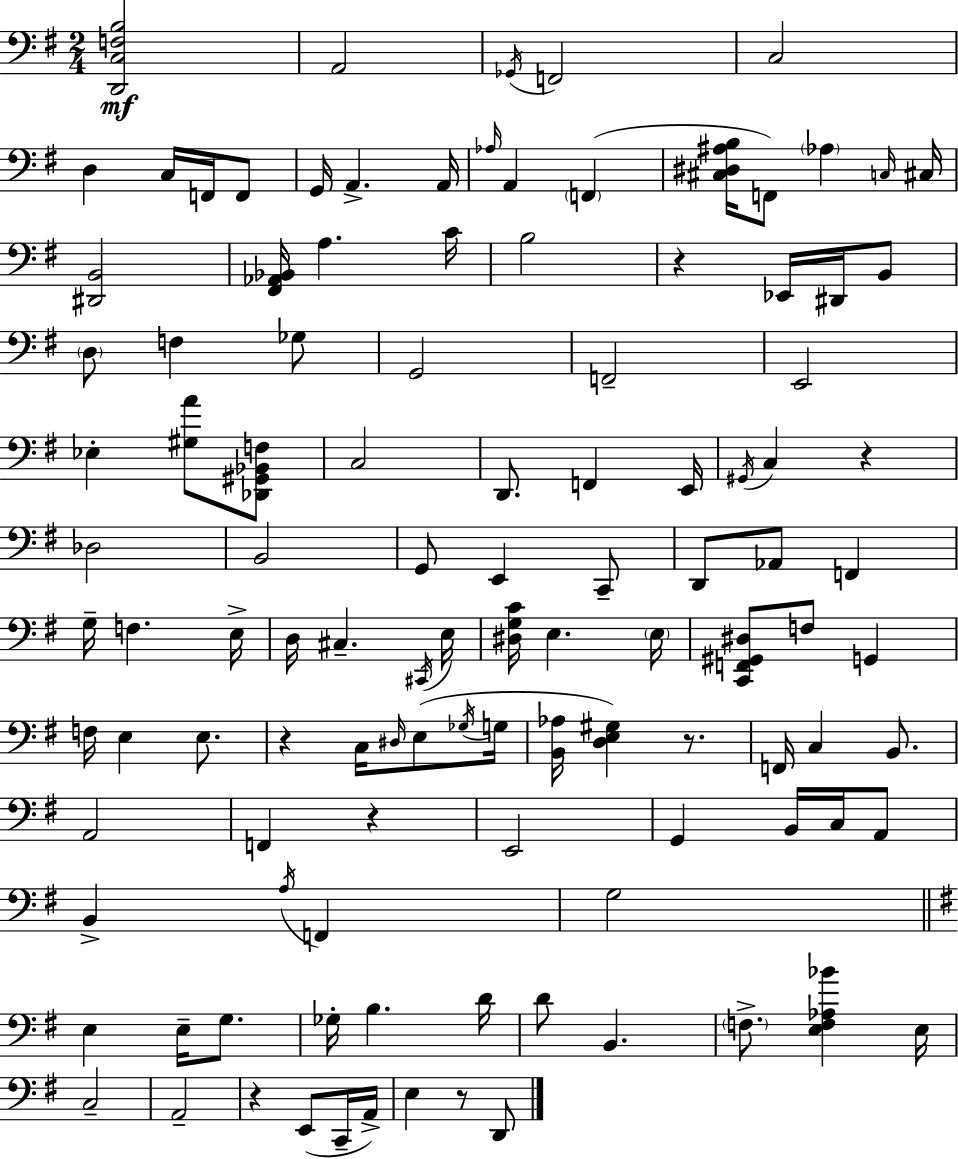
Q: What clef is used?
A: bass